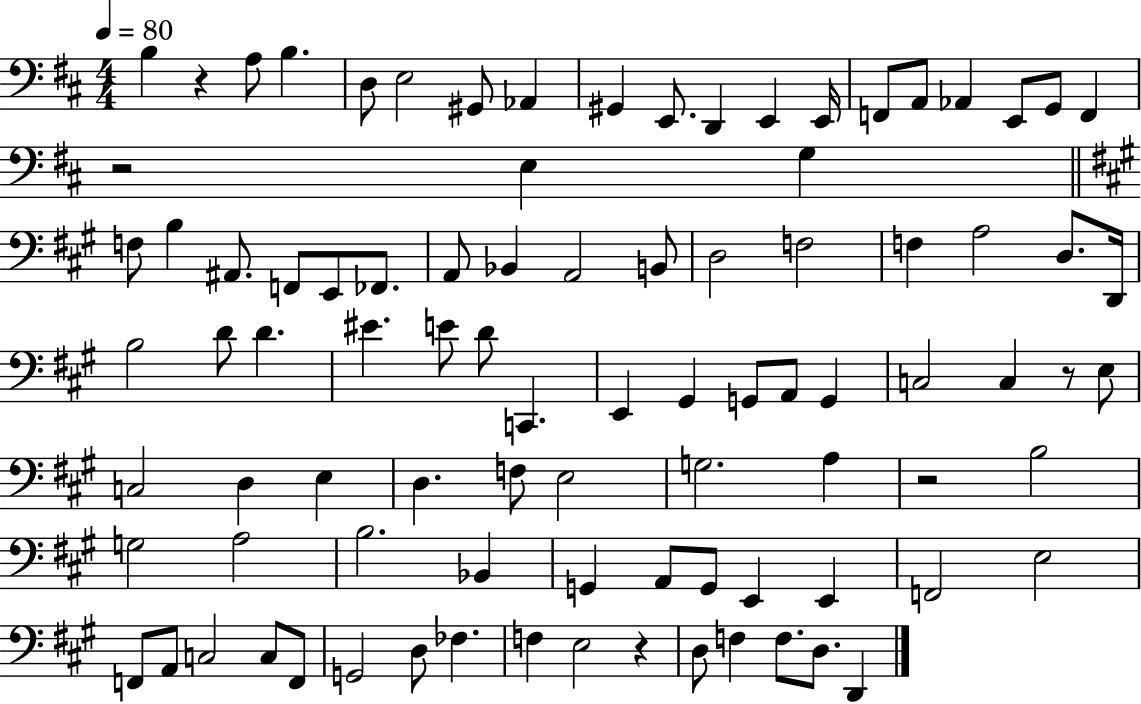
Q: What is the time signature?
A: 4/4